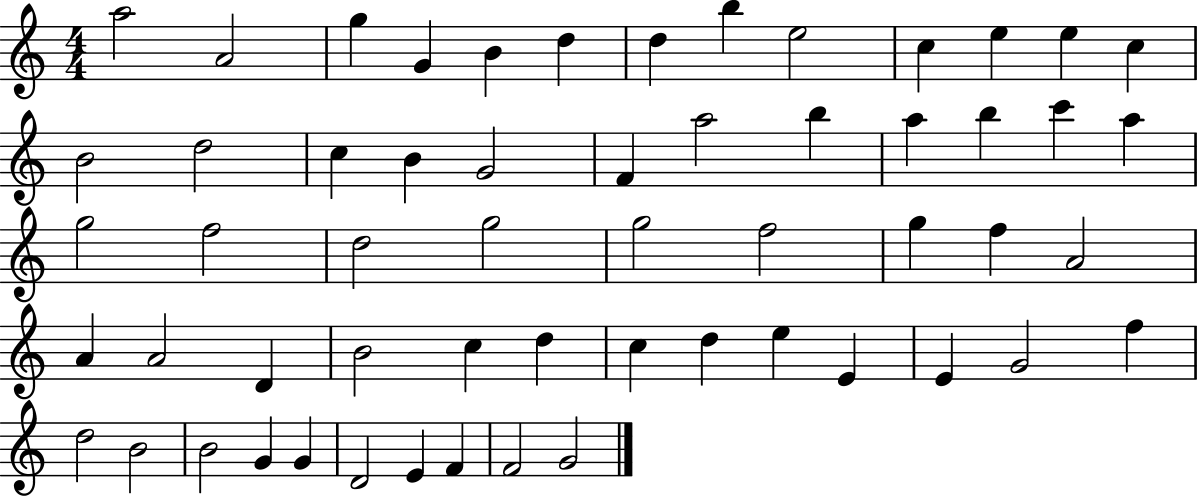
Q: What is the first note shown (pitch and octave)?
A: A5